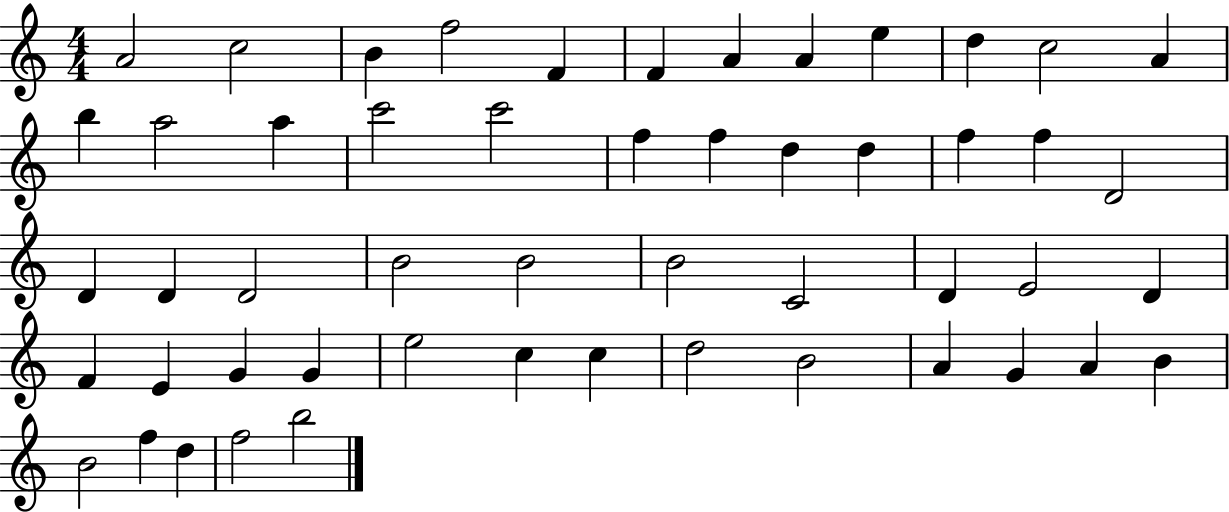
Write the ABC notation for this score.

X:1
T:
M:4/4
L:1/8
K:C
A4 c4 | B2 f4 F2 | F2 A2 A2 e2 | d2 c4 A2 |
b2 a4 a2 | c'4 c'4 | f2 f2 d2 d2 | f2 f2 D4 |
D2 D2 D4 | B4 B4 | B4 C4 | D2 E4 D2 |
F2 E2 G2 G2 | e4 c2 c2 | d4 B4 | A2 G2 A2 B2 |
B4 f2 d2 | f4 b4 |]